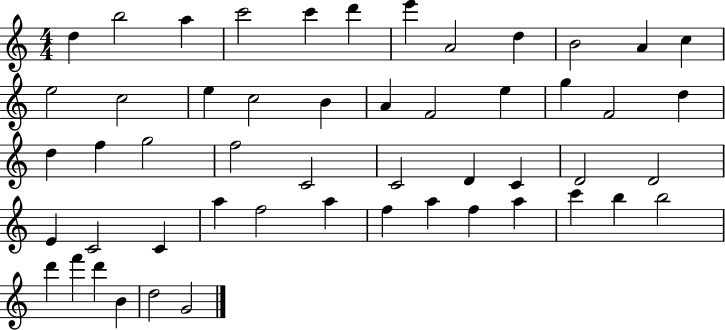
{
  \clef treble
  \numericTimeSignature
  \time 4/4
  \key c \major
  d''4 b''2 a''4 | c'''2 c'''4 d'''4 | e'''4 a'2 d''4 | b'2 a'4 c''4 | \break e''2 c''2 | e''4 c''2 b'4 | a'4 f'2 e''4 | g''4 f'2 d''4 | \break d''4 f''4 g''2 | f''2 c'2 | c'2 d'4 c'4 | d'2 d'2 | \break e'4 c'2 c'4 | a''4 f''2 a''4 | f''4 a''4 f''4 a''4 | c'''4 b''4 b''2 | \break d'''4 f'''4 d'''4 b'4 | d''2 g'2 | \bar "|."
}